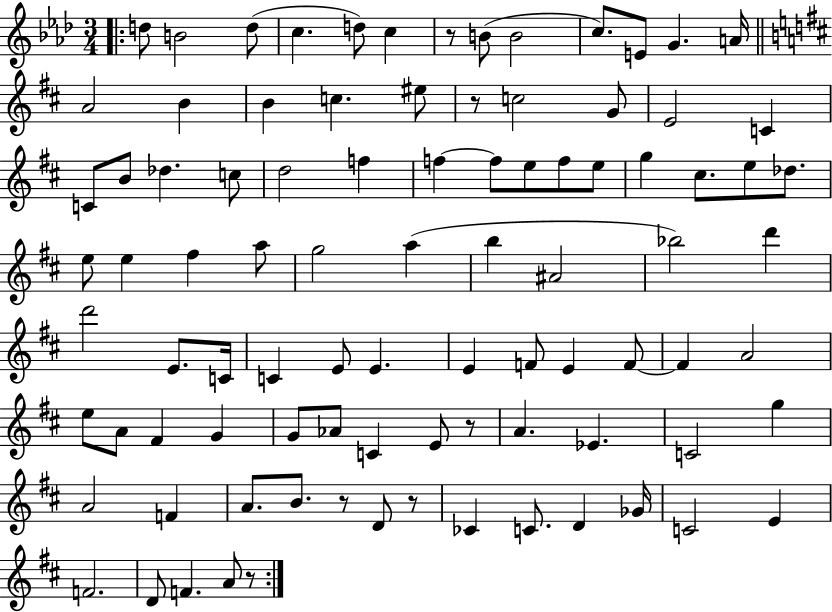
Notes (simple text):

D5/e B4/h D5/e C5/q. D5/e C5/q R/e B4/e B4/h C5/e. E4/e G4/q. A4/s A4/h B4/q B4/q C5/q. E#5/e R/e C5/h G4/e E4/h C4/q C4/e B4/e Db5/q. C5/e D5/h F5/q F5/q F5/e E5/e F5/e E5/e G5/q C#5/e. E5/e Db5/e. E5/e E5/q F#5/q A5/e G5/h A5/q B5/q A#4/h Bb5/h D6/q D6/h E4/e. C4/s C4/q E4/e E4/q. E4/q F4/e E4/q F4/e F4/q A4/h E5/e A4/e F#4/q G4/q G4/e Ab4/e C4/q E4/e R/e A4/q. Eb4/q. C4/h G5/q A4/h F4/q A4/e. B4/e. R/e D4/e R/e Cb4/q C4/e. D4/q Gb4/s C4/h E4/q F4/h. D4/e F4/q. A4/e R/e